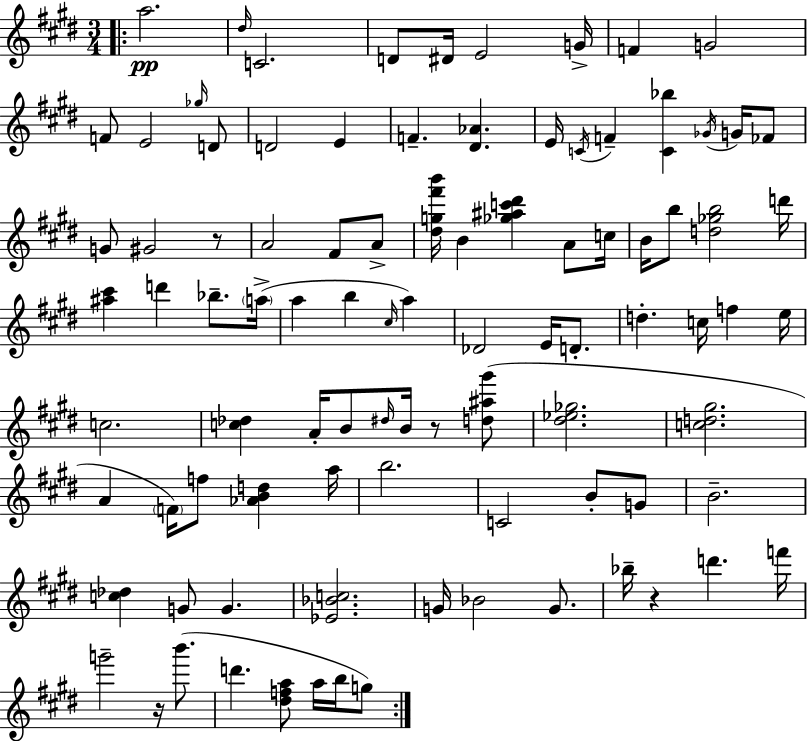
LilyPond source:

{
  \clef treble
  \numericTimeSignature
  \time 3/4
  \key e \major
  \repeat volta 2 { \bar ".|:" a''2.\pp | \grace { dis''16 } c'2. | d'8 dis'16 e'2 g'16-> | f'4 g'2 | \break f'8 e'2 \grace { ges''16 } d'8 | d'2 e'4 | f'4.-- <dis' aes'>4. | e'16 \acciaccatura { c'16 } f'4-- <c' bes''>4 \acciaccatura { ges'16 } g'16 fes'8 | \break g'8 gis'2 r8 | a'2 fis'8 a'8-> | <dis'' g'' fis''' b'''>16 b'4 <ges'' ais'' c''' dis'''>4 a'8 c''16 | b'16 b''8 <d'' ges'' b''>2 d'''16 | \break <ais'' cis'''>4 d'''4 bes''8.-- \parenthesize a''16->( | a''4 b''4 \grace { cis''16 }) a''4 | des'2 e'16 d'8.-. | d''4.-. c''16 f''4 e''16 | \break c''2. | <c'' des''>4 a'16-. b'8 \grace { dis''16 } b'16 r8 <d'' ais'' gis'''>8( | <dis'' ees'' ges''>2. | <c'' d'' gis''>2. | \break a'4 \parenthesize f'16) f''8 <aes' b' d''>4 a''16 | b''2. | c'2 b'8-. g'8 | b'2.-- | \break <c'' des''>4 g'8 g'4. | <ees' bes' c''>2. | g'16 bes'2 g'8. | bes''16-- r4 d'''4. f'''16 | \break g'''2-- r16 b'''8.( | d'''4. <dis'' f'' a''>8 a''16 b''16 g''8) | }
}